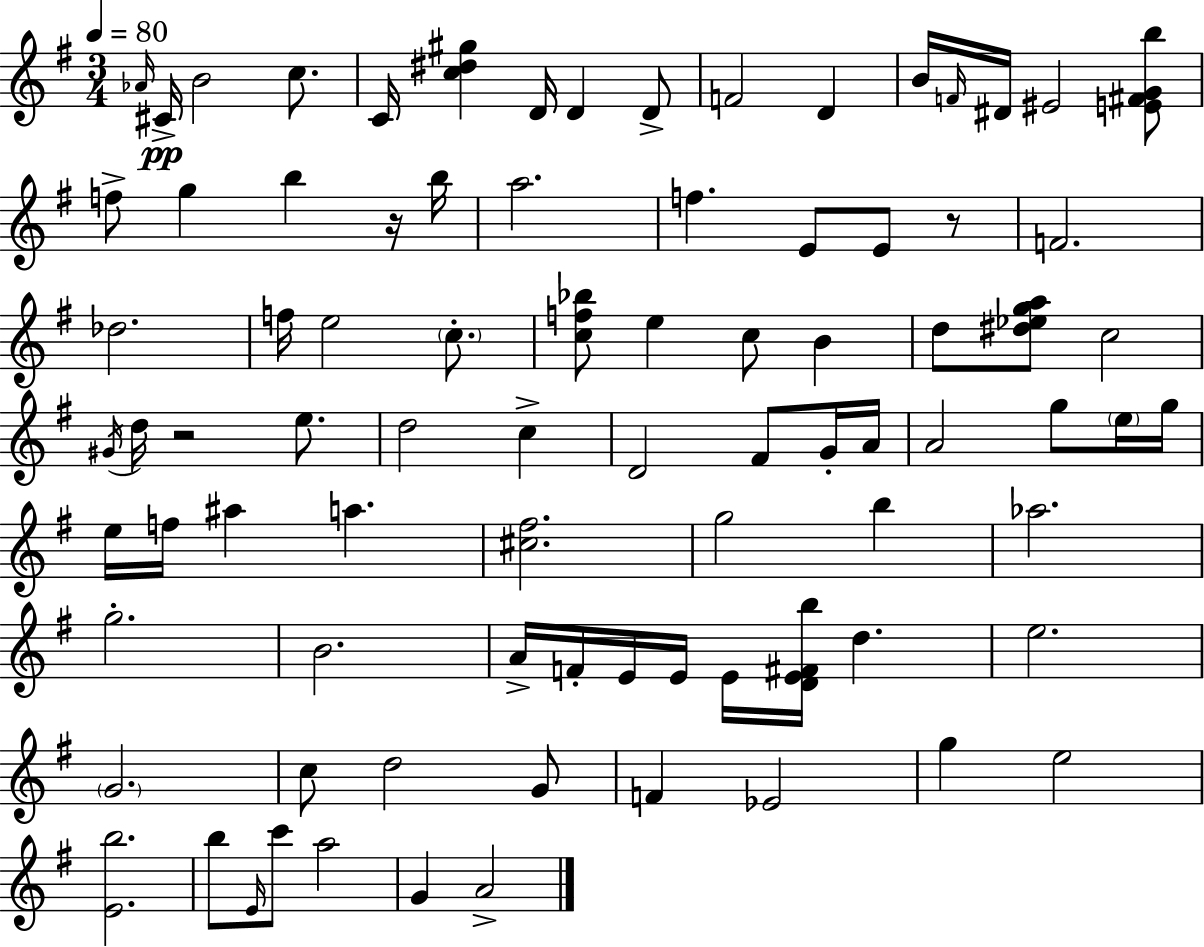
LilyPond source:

{
  \clef treble
  \numericTimeSignature
  \time 3/4
  \key g \major
  \tempo 4 = 80
  \grace { aes'16 }\pp cis'16-> b'2 c''8. | c'16 <c'' dis'' gis''>4 d'16 d'4 d'8-> | f'2 d'4 | b'16 \grace { f'16 } dis'16 eis'2 <e' fis' g' b''>8 | \break f''8-> g''4 b''4 r16 b''16 | a''2. | f''4. e'8 e'8 r8 | f'2. | \break des''2. | f''16 e''2 \parenthesize c''8.-. | <c'' f'' bes''>8 e''4 c''8 b'4 | d''8 <dis'' ees'' g'' a''>8 c''2 | \break \acciaccatura { gis'16 } d''16 r2 e''8. | d''2 c''4-> | d'2 fis'8 g'16-. a'16 | a'2 g''8 \parenthesize e''16 g''16 | \break e''16 f''16 ais''4 a''4. | <cis'' fis''>2. | g''2 b''4 | aes''2. | \break g''2.-. | b'2. | a'16-> f'16-. e'16 e'16 e'16 <d' e' fis' b''>16 d''4. | e''2. | \break \parenthesize g'2. | c''8 d''2 g'8 | f'4 ees'2 | g''4 e''2 | \break <e' b''>2. | b''8 \grace { e'16 } c'''8 a''2 | g'4 a'2-> | \bar "|."
}